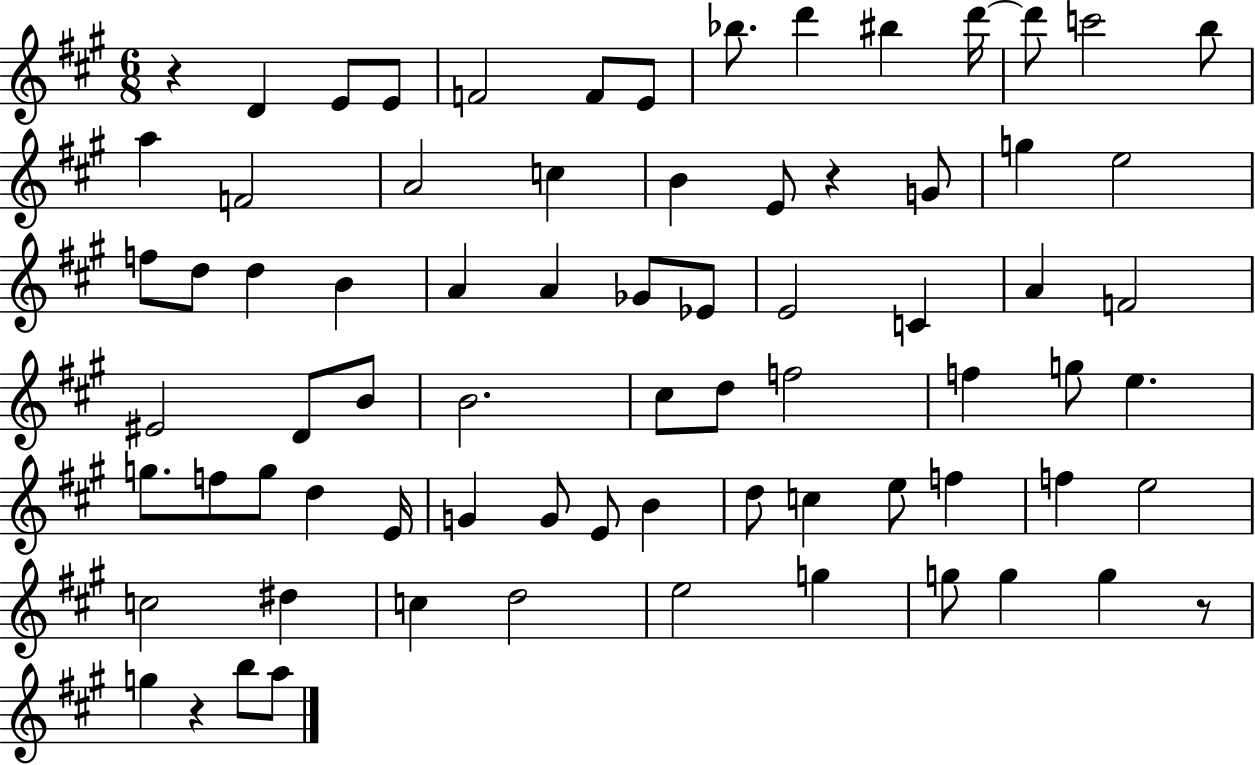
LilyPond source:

{
  \clef treble
  \numericTimeSignature
  \time 6/8
  \key a \major
  r4 d'4 e'8 e'8 | f'2 f'8 e'8 | bes''8. d'''4 bis''4 d'''16~ | d'''8 c'''2 b''8 | \break a''4 f'2 | a'2 c''4 | b'4 e'8 r4 g'8 | g''4 e''2 | \break f''8 d''8 d''4 b'4 | a'4 a'4 ges'8 ees'8 | e'2 c'4 | a'4 f'2 | \break eis'2 d'8 b'8 | b'2. | cis''8 d''8 f''2 | f''4 g''8 e''4. | \break g''8. f''8 g''8 d''4 e'16 | g'4 g'8 e'8 b'4 | d''8 c''4 e''8 f''4 | f''4 e''2 | \break c''2 dis''4 | c''4 d''2 | e''2 g''4 | g''8 g''4 g''4 r8 | \break g''4 r4 b''8 a''8 | \bar "|."
}